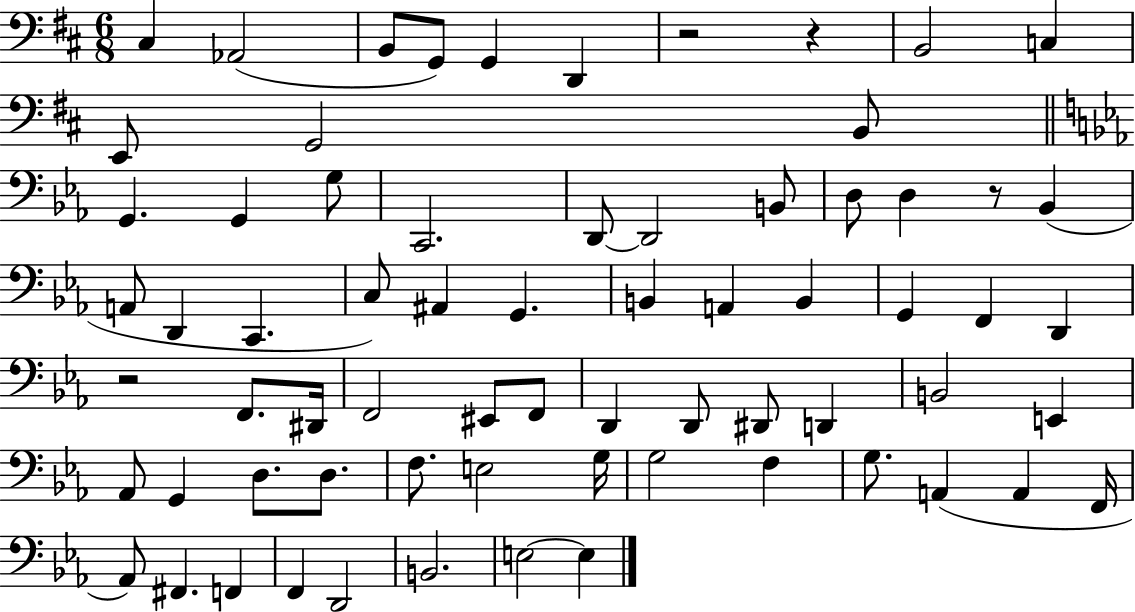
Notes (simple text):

C#3/q Ab2/h B2/e G2/e G2/q D2/q R/h R/q B2/h C3/q E2/e G2/h B2/e G2/q. G2/q G3/e C2/h. D2/e D2/h B2/e D3/e D3/q R/e Bb2/q A2/e D2/q C2/q. C3/e A#2/q G2/q. B2/q A2/q B2/q G2/q F2/q D2/q R/h F2/e. D#2/s F2/h E#2/e F2/e D2/q D2/e D#2/e D2/q B2/h E2/q Ab2/e G2/q D3/e. D3/e. F3/e. E3/h G3/s G3/h F3/q G3/e. A2/q A2/q F2/s Ab2/e F#2/q. F2/q F2/q D2/h B2/h. E3/h E3/q